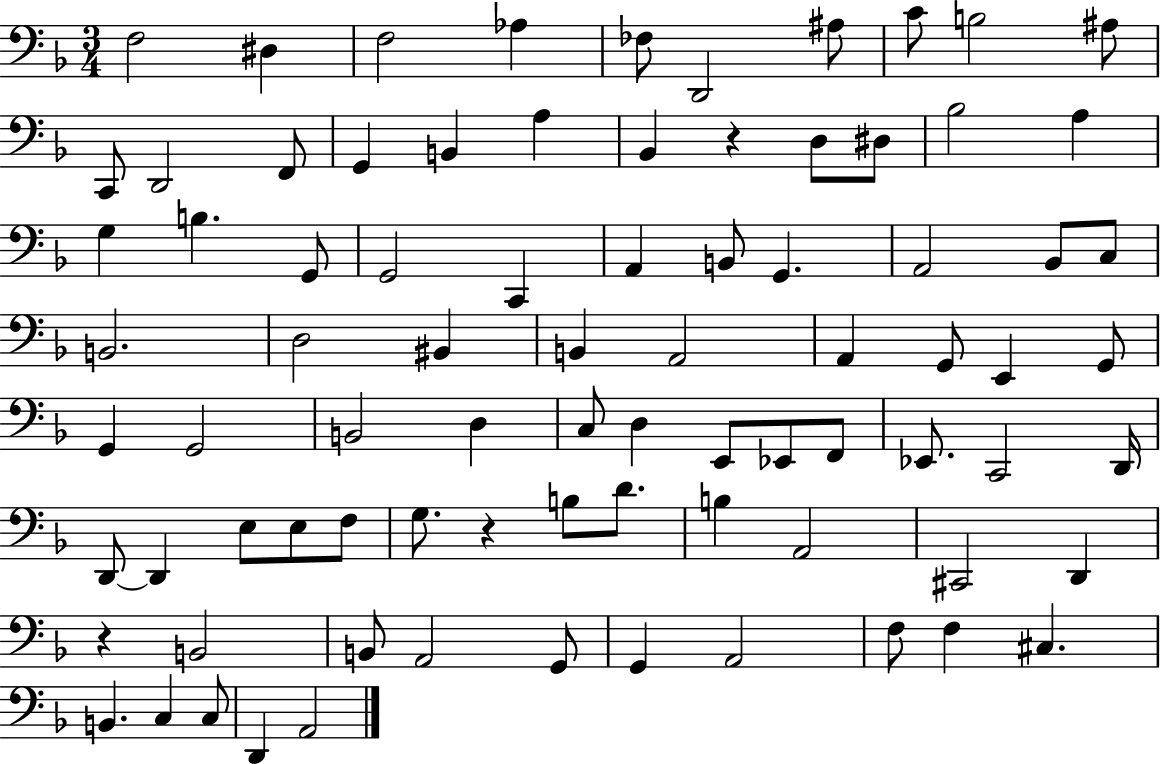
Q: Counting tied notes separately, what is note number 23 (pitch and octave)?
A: B3